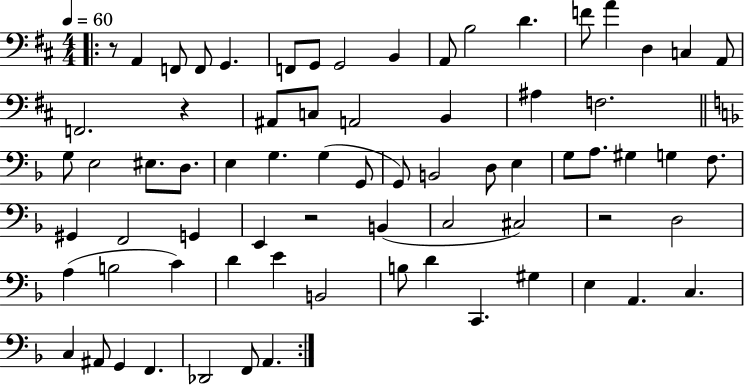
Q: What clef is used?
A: bass